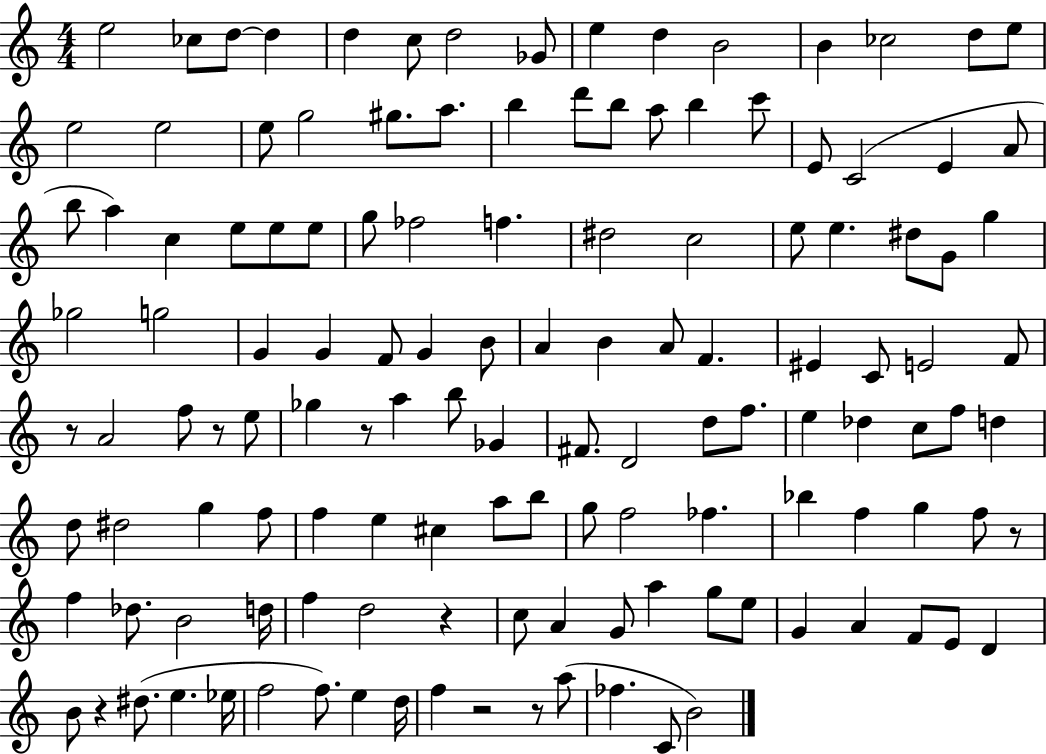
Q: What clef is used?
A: treble